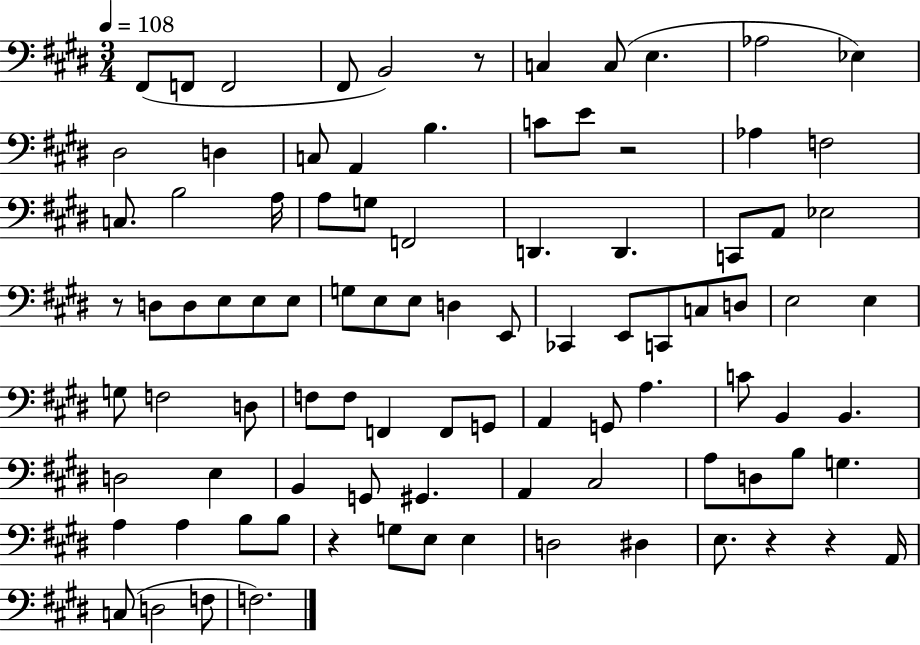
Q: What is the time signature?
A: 3/4